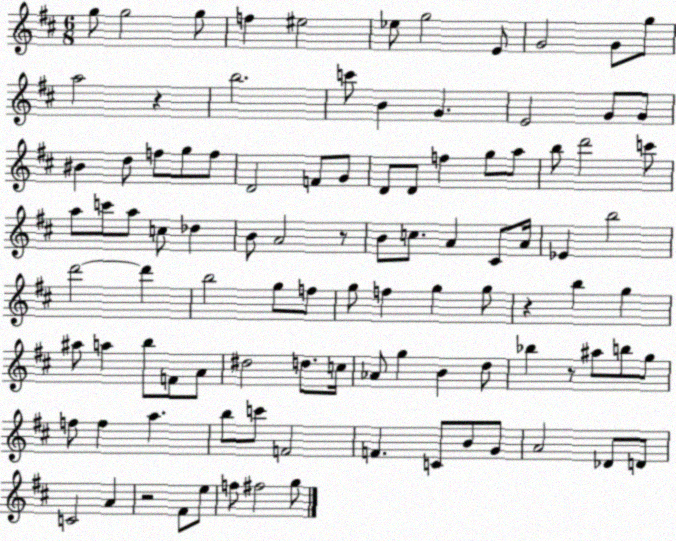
X:1
T:
M:6/8
L:1/8
K:D
g g4 g | =f2 ^e4 | _e g4 =E | G4 G g |
a4 z2 | b6 | =c' B2 G3 | E4 G G |
^B2 d =f g =f | D4 =F G | D D =f2 g a | b d'4 =c' |
a =c' a =c _d2 | B A4 z | B =c3/2 A2 ^C A/2 | _E2 b4 |
d'4- d'2 | b4 g =f | g =f2 g2 g | z2 b2 g2 |
^a =a2 b =F =A | ^d4 =d3/2 =c/2 | _A g2 B2 d | _b2 z ^a =b g |
=f =f2 a3 | b =c' =F4 | =F3 =C B G | A4 _D =D |
=C4 A2 | z4 F e | =f ^f4 g |]